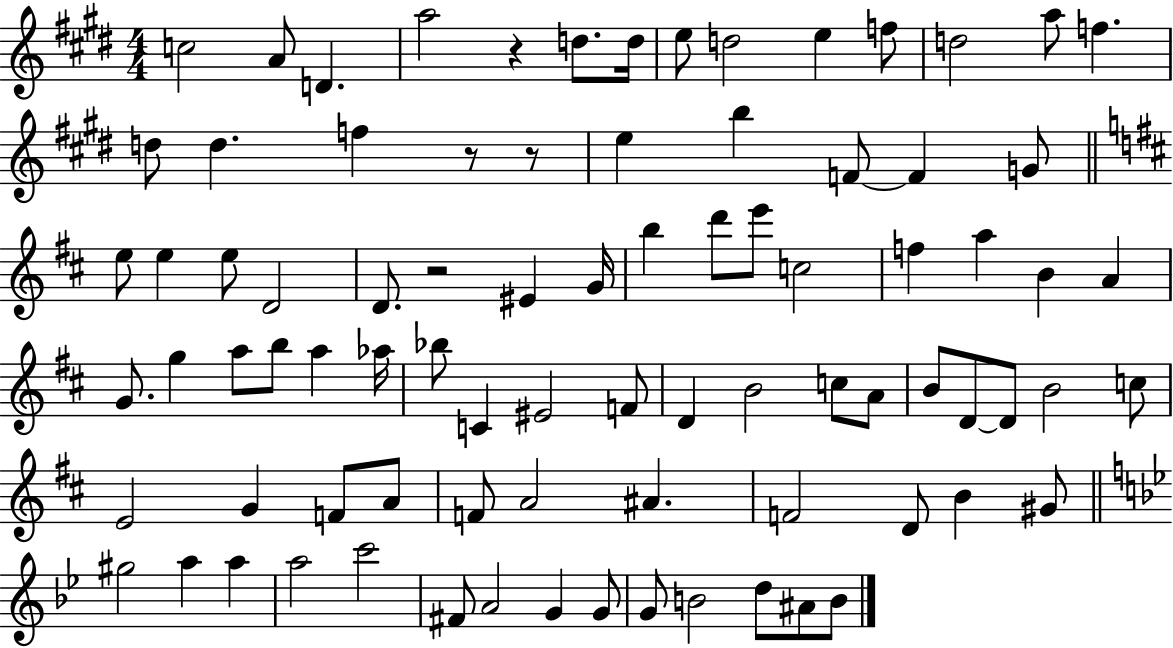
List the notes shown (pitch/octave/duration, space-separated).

C5/h A4/e D4/q. A5/h R/q D5/e. D5/s E5/e D5/h E5/q F5/e D5/h A5/e F5/q. D5/e D5/q. F5/q R/e R/e E5/q B5/q F4/e F4/q G4/e E5/e E5/q E5/e D4/h D4/e. R/h E#4/q G4/s B5/q D6/e E6/e C5/h F5/q A5/q B4/q A4/q G4/e. G5/q A5/e B5/e A5/q Ab5/s Bb5/e C4/q E#4/h F4/e D4/q B4/h C5/e A4/e B4/e D4/e D4/e B4/h C5/e E4/h G4/q F4/e A4/e F4/e A4/h A#4/q. F4/h D4/e B4/q G#4/e G#5/h A5/q A5/q A5/h C6/h F#4/e A4/h G4/q G4/e G4/e B4/h D5/e A#4/e B4/e